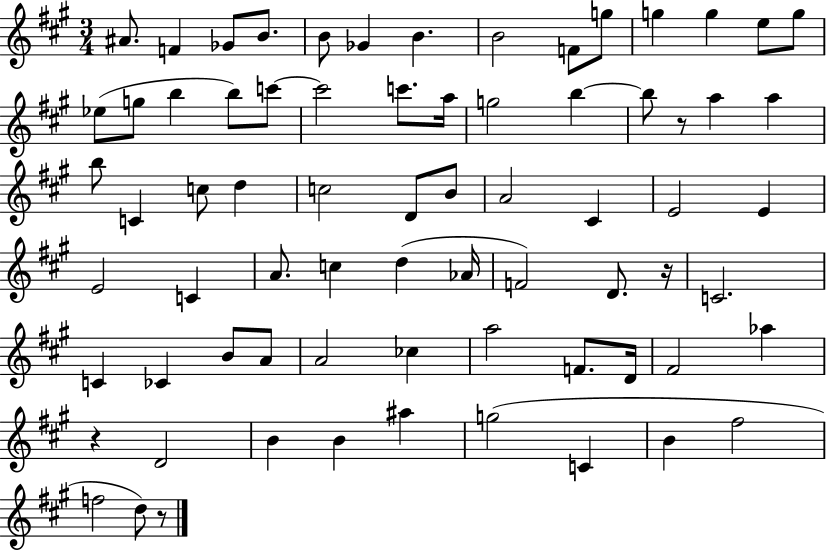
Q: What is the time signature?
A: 3/4